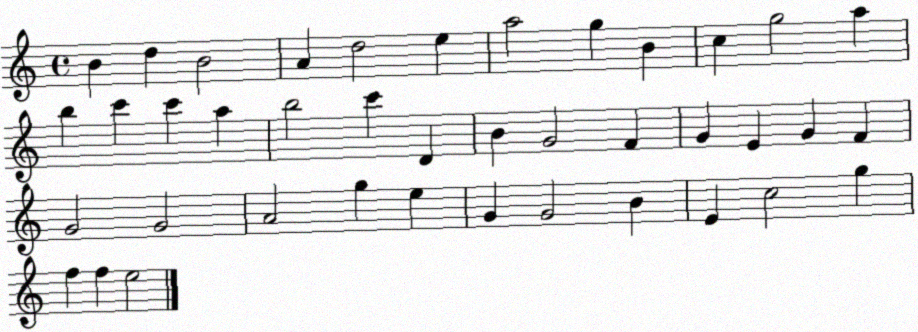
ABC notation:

X:1
T:
M:C
L:1/8
K:C
B2 d2 B4 | A2 d4 e2 | a4 g2 B2 | c2 g4 a2 |
b2 c'2 c'2 a2 | b4 c'2 D2 | B2 G4 F2 | G2 E2 G2 F2 |
G4 G4 | A4 g2 e2 | G2 G4 B2 | E2 c4 g2 |
f2 f2 e4 |]